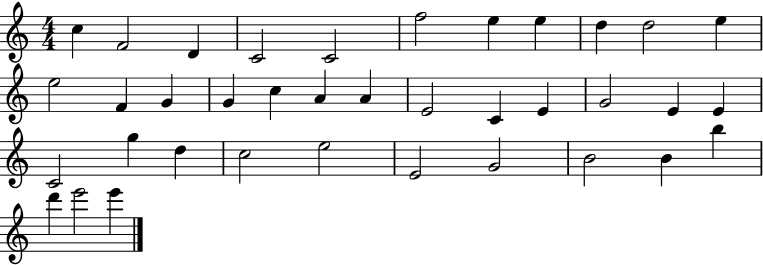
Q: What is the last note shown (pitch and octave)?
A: E6